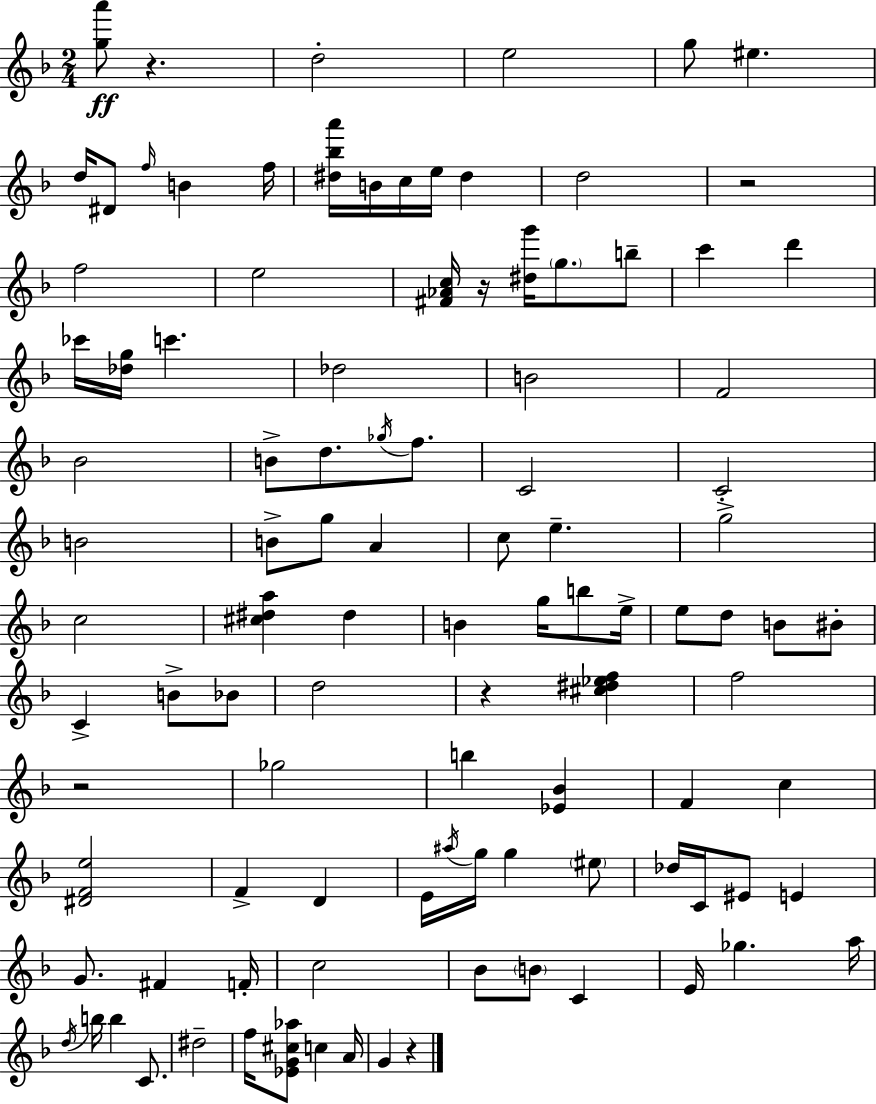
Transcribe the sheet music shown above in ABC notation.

X:1
T:
M:2/4
L:1/8
K:Dm
!ff![ga'] z3 | .d4 | e4 | g ^e3 |
d/2 ^D {f/2} =B2 f/2 | [^dba']/2 =B/2 c/2 e/2 ^d2 | d4 | z4 |
f4 | e4 | [^F_Ac]/2 z/2 [^dg']/2 g3/2 !tenuto!=b | c'2 d'2 |
_c'/2 [_dg]/2 =c'3 | _d4 | =B4 | F4 |
B4 | !accent!=B d3/2 {/_g/2} f3/2 | C4 | .C4 |
=B4 | !accent!=B g A2 | c !tenuto!e3 | !accent!g4 |
c4 | [^c^da]2 ^d2 | =B2 g/2 =b !accent!e/2 | e d =B .^B |
!accent!C2 !accent!=B _B | d4 | z2 [^c^d_ef]2 | f4 |
z4 | _g4 | =b2 [_E_B]2 | F2 c2 |
[^DFe]4 | !accent!F2 D2 | E/2 {/^a/2} g/2 g2 ^e | _d/2 C/2 ^E =E2 |
G3/2 ^F2 .=F/2 | c4 | B =B C2 | E/2 _g3 a/2 |
{/d/2} =b/2 =b2 C3/2 | !tenuto!^d4 | f/2 [_EG^c_a] =c2 =A/2 | G2 z2 |]